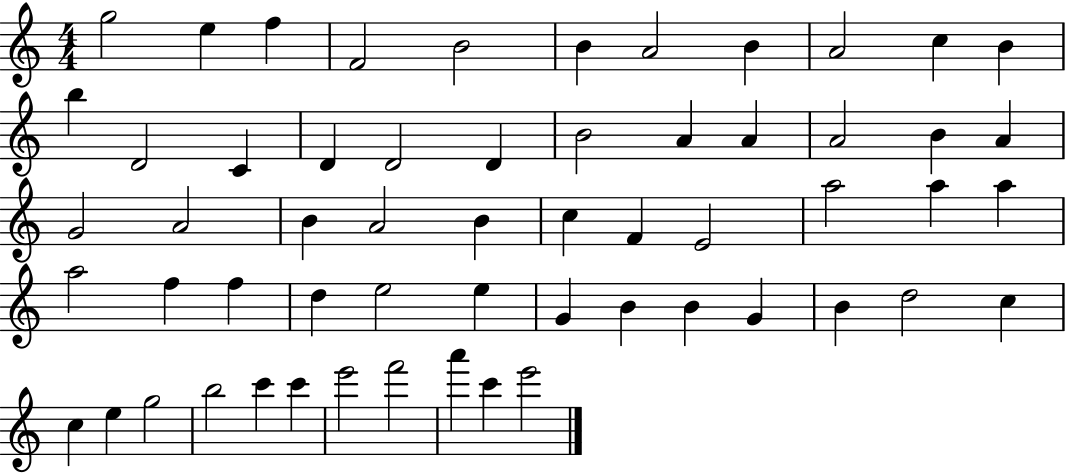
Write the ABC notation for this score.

X:1
T:
M:4/4
L:1/8
K:C
g4 e2 f2 | F4 B4 | B2 A4 B2 | A4 c2 B2 |
b2 D4 C2 | D2 D4 D2 | B4 A2 A2 | A4 B2 A2 |
G4 A4 | B2 A4 B2 | c2 F2 E4 | a4 a2 a2 |
a4 f2 f2 | d2 e4 e2 | G2 B2 B2 G2 | B2 d4 c2 |
c2 e2 g4 | b4 c'2 c'2 | e'4 f'4 | a'2 c'2 e'4 |]